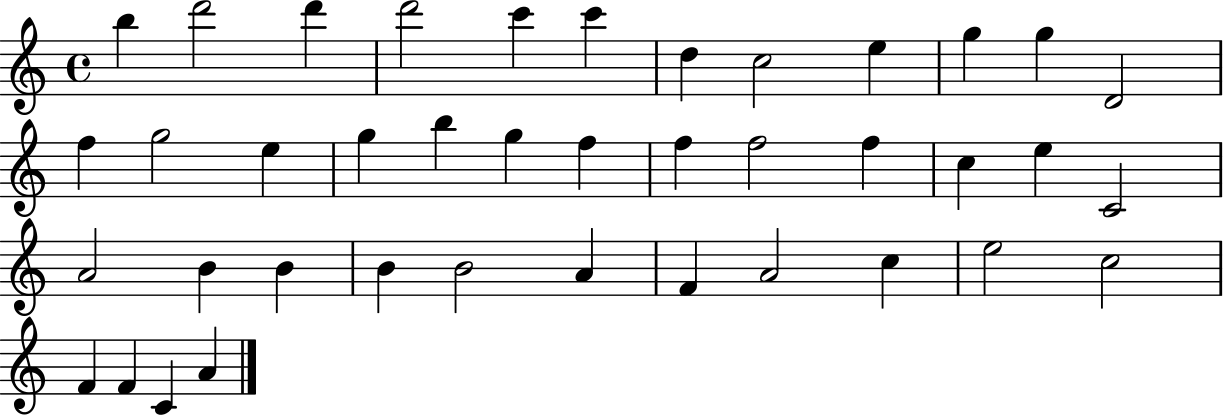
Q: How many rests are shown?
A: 0